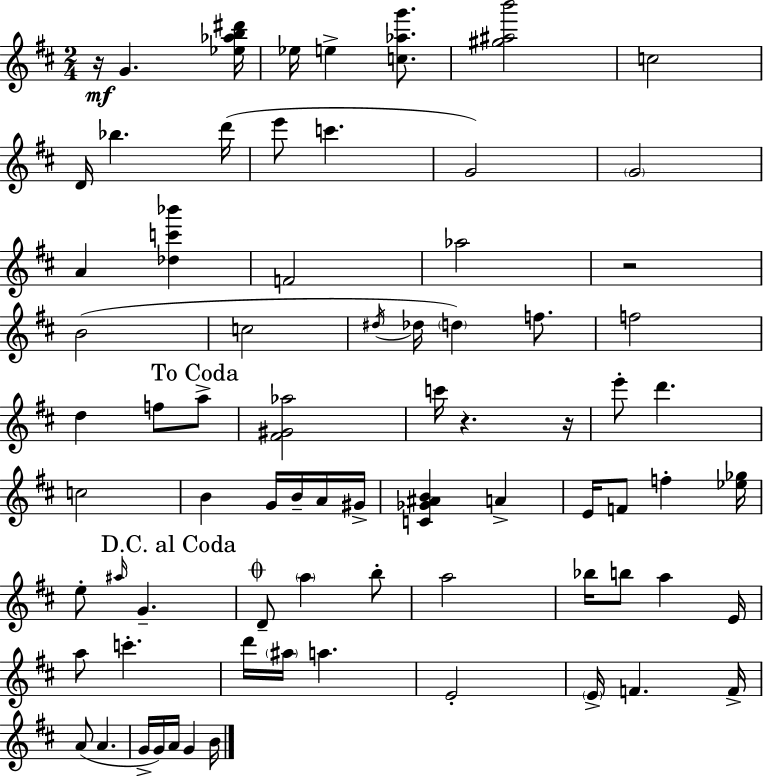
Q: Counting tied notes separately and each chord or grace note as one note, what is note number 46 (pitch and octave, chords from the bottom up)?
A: A#5